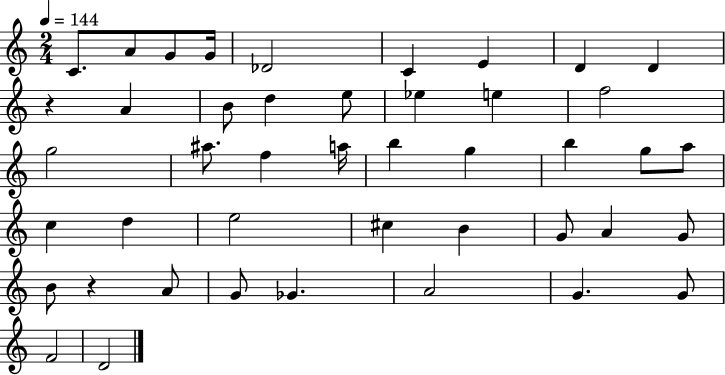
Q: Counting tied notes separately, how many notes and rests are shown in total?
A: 44